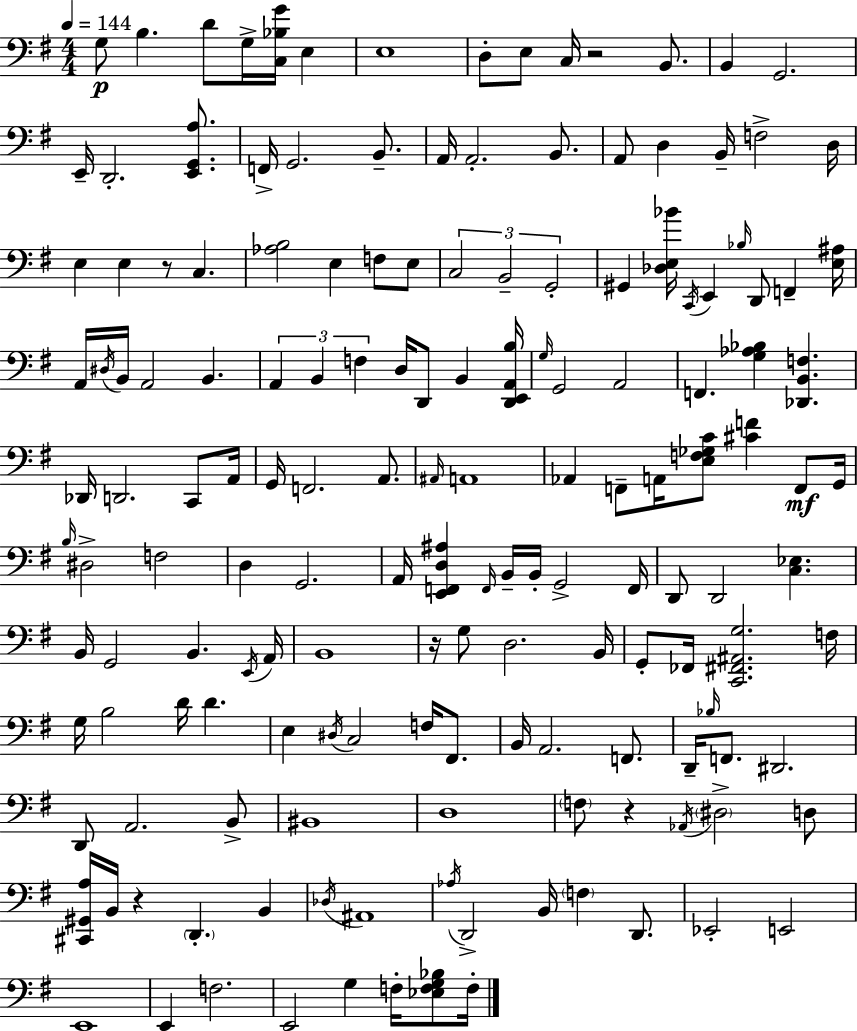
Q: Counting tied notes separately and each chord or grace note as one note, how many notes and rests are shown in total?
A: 158